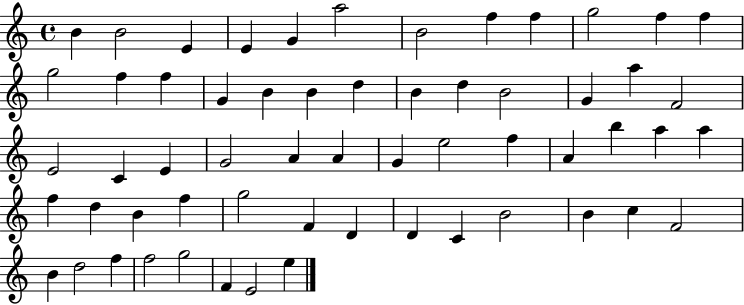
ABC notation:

X:1
T:
M:C
L:1/8
K:C
B2 B4 E2 | E2 G2 a4 | B4 f2 f2 | g4 f2 f2 |
g4 f2 f2 | G2 B2 B2 d2 | B2 d2 B4 | G2 a2 F4 |
E4 C2 E2 | G4 A2 A2 | G2 e4 f2 | A2 b2 a2 a2 |
f2 d2 B2 f2 | g4 F2 D2 | D2 C2 B4 | B2 c2 F4 |
B2 d4 f2 | f4 g4 | F2 E4 e2 |]